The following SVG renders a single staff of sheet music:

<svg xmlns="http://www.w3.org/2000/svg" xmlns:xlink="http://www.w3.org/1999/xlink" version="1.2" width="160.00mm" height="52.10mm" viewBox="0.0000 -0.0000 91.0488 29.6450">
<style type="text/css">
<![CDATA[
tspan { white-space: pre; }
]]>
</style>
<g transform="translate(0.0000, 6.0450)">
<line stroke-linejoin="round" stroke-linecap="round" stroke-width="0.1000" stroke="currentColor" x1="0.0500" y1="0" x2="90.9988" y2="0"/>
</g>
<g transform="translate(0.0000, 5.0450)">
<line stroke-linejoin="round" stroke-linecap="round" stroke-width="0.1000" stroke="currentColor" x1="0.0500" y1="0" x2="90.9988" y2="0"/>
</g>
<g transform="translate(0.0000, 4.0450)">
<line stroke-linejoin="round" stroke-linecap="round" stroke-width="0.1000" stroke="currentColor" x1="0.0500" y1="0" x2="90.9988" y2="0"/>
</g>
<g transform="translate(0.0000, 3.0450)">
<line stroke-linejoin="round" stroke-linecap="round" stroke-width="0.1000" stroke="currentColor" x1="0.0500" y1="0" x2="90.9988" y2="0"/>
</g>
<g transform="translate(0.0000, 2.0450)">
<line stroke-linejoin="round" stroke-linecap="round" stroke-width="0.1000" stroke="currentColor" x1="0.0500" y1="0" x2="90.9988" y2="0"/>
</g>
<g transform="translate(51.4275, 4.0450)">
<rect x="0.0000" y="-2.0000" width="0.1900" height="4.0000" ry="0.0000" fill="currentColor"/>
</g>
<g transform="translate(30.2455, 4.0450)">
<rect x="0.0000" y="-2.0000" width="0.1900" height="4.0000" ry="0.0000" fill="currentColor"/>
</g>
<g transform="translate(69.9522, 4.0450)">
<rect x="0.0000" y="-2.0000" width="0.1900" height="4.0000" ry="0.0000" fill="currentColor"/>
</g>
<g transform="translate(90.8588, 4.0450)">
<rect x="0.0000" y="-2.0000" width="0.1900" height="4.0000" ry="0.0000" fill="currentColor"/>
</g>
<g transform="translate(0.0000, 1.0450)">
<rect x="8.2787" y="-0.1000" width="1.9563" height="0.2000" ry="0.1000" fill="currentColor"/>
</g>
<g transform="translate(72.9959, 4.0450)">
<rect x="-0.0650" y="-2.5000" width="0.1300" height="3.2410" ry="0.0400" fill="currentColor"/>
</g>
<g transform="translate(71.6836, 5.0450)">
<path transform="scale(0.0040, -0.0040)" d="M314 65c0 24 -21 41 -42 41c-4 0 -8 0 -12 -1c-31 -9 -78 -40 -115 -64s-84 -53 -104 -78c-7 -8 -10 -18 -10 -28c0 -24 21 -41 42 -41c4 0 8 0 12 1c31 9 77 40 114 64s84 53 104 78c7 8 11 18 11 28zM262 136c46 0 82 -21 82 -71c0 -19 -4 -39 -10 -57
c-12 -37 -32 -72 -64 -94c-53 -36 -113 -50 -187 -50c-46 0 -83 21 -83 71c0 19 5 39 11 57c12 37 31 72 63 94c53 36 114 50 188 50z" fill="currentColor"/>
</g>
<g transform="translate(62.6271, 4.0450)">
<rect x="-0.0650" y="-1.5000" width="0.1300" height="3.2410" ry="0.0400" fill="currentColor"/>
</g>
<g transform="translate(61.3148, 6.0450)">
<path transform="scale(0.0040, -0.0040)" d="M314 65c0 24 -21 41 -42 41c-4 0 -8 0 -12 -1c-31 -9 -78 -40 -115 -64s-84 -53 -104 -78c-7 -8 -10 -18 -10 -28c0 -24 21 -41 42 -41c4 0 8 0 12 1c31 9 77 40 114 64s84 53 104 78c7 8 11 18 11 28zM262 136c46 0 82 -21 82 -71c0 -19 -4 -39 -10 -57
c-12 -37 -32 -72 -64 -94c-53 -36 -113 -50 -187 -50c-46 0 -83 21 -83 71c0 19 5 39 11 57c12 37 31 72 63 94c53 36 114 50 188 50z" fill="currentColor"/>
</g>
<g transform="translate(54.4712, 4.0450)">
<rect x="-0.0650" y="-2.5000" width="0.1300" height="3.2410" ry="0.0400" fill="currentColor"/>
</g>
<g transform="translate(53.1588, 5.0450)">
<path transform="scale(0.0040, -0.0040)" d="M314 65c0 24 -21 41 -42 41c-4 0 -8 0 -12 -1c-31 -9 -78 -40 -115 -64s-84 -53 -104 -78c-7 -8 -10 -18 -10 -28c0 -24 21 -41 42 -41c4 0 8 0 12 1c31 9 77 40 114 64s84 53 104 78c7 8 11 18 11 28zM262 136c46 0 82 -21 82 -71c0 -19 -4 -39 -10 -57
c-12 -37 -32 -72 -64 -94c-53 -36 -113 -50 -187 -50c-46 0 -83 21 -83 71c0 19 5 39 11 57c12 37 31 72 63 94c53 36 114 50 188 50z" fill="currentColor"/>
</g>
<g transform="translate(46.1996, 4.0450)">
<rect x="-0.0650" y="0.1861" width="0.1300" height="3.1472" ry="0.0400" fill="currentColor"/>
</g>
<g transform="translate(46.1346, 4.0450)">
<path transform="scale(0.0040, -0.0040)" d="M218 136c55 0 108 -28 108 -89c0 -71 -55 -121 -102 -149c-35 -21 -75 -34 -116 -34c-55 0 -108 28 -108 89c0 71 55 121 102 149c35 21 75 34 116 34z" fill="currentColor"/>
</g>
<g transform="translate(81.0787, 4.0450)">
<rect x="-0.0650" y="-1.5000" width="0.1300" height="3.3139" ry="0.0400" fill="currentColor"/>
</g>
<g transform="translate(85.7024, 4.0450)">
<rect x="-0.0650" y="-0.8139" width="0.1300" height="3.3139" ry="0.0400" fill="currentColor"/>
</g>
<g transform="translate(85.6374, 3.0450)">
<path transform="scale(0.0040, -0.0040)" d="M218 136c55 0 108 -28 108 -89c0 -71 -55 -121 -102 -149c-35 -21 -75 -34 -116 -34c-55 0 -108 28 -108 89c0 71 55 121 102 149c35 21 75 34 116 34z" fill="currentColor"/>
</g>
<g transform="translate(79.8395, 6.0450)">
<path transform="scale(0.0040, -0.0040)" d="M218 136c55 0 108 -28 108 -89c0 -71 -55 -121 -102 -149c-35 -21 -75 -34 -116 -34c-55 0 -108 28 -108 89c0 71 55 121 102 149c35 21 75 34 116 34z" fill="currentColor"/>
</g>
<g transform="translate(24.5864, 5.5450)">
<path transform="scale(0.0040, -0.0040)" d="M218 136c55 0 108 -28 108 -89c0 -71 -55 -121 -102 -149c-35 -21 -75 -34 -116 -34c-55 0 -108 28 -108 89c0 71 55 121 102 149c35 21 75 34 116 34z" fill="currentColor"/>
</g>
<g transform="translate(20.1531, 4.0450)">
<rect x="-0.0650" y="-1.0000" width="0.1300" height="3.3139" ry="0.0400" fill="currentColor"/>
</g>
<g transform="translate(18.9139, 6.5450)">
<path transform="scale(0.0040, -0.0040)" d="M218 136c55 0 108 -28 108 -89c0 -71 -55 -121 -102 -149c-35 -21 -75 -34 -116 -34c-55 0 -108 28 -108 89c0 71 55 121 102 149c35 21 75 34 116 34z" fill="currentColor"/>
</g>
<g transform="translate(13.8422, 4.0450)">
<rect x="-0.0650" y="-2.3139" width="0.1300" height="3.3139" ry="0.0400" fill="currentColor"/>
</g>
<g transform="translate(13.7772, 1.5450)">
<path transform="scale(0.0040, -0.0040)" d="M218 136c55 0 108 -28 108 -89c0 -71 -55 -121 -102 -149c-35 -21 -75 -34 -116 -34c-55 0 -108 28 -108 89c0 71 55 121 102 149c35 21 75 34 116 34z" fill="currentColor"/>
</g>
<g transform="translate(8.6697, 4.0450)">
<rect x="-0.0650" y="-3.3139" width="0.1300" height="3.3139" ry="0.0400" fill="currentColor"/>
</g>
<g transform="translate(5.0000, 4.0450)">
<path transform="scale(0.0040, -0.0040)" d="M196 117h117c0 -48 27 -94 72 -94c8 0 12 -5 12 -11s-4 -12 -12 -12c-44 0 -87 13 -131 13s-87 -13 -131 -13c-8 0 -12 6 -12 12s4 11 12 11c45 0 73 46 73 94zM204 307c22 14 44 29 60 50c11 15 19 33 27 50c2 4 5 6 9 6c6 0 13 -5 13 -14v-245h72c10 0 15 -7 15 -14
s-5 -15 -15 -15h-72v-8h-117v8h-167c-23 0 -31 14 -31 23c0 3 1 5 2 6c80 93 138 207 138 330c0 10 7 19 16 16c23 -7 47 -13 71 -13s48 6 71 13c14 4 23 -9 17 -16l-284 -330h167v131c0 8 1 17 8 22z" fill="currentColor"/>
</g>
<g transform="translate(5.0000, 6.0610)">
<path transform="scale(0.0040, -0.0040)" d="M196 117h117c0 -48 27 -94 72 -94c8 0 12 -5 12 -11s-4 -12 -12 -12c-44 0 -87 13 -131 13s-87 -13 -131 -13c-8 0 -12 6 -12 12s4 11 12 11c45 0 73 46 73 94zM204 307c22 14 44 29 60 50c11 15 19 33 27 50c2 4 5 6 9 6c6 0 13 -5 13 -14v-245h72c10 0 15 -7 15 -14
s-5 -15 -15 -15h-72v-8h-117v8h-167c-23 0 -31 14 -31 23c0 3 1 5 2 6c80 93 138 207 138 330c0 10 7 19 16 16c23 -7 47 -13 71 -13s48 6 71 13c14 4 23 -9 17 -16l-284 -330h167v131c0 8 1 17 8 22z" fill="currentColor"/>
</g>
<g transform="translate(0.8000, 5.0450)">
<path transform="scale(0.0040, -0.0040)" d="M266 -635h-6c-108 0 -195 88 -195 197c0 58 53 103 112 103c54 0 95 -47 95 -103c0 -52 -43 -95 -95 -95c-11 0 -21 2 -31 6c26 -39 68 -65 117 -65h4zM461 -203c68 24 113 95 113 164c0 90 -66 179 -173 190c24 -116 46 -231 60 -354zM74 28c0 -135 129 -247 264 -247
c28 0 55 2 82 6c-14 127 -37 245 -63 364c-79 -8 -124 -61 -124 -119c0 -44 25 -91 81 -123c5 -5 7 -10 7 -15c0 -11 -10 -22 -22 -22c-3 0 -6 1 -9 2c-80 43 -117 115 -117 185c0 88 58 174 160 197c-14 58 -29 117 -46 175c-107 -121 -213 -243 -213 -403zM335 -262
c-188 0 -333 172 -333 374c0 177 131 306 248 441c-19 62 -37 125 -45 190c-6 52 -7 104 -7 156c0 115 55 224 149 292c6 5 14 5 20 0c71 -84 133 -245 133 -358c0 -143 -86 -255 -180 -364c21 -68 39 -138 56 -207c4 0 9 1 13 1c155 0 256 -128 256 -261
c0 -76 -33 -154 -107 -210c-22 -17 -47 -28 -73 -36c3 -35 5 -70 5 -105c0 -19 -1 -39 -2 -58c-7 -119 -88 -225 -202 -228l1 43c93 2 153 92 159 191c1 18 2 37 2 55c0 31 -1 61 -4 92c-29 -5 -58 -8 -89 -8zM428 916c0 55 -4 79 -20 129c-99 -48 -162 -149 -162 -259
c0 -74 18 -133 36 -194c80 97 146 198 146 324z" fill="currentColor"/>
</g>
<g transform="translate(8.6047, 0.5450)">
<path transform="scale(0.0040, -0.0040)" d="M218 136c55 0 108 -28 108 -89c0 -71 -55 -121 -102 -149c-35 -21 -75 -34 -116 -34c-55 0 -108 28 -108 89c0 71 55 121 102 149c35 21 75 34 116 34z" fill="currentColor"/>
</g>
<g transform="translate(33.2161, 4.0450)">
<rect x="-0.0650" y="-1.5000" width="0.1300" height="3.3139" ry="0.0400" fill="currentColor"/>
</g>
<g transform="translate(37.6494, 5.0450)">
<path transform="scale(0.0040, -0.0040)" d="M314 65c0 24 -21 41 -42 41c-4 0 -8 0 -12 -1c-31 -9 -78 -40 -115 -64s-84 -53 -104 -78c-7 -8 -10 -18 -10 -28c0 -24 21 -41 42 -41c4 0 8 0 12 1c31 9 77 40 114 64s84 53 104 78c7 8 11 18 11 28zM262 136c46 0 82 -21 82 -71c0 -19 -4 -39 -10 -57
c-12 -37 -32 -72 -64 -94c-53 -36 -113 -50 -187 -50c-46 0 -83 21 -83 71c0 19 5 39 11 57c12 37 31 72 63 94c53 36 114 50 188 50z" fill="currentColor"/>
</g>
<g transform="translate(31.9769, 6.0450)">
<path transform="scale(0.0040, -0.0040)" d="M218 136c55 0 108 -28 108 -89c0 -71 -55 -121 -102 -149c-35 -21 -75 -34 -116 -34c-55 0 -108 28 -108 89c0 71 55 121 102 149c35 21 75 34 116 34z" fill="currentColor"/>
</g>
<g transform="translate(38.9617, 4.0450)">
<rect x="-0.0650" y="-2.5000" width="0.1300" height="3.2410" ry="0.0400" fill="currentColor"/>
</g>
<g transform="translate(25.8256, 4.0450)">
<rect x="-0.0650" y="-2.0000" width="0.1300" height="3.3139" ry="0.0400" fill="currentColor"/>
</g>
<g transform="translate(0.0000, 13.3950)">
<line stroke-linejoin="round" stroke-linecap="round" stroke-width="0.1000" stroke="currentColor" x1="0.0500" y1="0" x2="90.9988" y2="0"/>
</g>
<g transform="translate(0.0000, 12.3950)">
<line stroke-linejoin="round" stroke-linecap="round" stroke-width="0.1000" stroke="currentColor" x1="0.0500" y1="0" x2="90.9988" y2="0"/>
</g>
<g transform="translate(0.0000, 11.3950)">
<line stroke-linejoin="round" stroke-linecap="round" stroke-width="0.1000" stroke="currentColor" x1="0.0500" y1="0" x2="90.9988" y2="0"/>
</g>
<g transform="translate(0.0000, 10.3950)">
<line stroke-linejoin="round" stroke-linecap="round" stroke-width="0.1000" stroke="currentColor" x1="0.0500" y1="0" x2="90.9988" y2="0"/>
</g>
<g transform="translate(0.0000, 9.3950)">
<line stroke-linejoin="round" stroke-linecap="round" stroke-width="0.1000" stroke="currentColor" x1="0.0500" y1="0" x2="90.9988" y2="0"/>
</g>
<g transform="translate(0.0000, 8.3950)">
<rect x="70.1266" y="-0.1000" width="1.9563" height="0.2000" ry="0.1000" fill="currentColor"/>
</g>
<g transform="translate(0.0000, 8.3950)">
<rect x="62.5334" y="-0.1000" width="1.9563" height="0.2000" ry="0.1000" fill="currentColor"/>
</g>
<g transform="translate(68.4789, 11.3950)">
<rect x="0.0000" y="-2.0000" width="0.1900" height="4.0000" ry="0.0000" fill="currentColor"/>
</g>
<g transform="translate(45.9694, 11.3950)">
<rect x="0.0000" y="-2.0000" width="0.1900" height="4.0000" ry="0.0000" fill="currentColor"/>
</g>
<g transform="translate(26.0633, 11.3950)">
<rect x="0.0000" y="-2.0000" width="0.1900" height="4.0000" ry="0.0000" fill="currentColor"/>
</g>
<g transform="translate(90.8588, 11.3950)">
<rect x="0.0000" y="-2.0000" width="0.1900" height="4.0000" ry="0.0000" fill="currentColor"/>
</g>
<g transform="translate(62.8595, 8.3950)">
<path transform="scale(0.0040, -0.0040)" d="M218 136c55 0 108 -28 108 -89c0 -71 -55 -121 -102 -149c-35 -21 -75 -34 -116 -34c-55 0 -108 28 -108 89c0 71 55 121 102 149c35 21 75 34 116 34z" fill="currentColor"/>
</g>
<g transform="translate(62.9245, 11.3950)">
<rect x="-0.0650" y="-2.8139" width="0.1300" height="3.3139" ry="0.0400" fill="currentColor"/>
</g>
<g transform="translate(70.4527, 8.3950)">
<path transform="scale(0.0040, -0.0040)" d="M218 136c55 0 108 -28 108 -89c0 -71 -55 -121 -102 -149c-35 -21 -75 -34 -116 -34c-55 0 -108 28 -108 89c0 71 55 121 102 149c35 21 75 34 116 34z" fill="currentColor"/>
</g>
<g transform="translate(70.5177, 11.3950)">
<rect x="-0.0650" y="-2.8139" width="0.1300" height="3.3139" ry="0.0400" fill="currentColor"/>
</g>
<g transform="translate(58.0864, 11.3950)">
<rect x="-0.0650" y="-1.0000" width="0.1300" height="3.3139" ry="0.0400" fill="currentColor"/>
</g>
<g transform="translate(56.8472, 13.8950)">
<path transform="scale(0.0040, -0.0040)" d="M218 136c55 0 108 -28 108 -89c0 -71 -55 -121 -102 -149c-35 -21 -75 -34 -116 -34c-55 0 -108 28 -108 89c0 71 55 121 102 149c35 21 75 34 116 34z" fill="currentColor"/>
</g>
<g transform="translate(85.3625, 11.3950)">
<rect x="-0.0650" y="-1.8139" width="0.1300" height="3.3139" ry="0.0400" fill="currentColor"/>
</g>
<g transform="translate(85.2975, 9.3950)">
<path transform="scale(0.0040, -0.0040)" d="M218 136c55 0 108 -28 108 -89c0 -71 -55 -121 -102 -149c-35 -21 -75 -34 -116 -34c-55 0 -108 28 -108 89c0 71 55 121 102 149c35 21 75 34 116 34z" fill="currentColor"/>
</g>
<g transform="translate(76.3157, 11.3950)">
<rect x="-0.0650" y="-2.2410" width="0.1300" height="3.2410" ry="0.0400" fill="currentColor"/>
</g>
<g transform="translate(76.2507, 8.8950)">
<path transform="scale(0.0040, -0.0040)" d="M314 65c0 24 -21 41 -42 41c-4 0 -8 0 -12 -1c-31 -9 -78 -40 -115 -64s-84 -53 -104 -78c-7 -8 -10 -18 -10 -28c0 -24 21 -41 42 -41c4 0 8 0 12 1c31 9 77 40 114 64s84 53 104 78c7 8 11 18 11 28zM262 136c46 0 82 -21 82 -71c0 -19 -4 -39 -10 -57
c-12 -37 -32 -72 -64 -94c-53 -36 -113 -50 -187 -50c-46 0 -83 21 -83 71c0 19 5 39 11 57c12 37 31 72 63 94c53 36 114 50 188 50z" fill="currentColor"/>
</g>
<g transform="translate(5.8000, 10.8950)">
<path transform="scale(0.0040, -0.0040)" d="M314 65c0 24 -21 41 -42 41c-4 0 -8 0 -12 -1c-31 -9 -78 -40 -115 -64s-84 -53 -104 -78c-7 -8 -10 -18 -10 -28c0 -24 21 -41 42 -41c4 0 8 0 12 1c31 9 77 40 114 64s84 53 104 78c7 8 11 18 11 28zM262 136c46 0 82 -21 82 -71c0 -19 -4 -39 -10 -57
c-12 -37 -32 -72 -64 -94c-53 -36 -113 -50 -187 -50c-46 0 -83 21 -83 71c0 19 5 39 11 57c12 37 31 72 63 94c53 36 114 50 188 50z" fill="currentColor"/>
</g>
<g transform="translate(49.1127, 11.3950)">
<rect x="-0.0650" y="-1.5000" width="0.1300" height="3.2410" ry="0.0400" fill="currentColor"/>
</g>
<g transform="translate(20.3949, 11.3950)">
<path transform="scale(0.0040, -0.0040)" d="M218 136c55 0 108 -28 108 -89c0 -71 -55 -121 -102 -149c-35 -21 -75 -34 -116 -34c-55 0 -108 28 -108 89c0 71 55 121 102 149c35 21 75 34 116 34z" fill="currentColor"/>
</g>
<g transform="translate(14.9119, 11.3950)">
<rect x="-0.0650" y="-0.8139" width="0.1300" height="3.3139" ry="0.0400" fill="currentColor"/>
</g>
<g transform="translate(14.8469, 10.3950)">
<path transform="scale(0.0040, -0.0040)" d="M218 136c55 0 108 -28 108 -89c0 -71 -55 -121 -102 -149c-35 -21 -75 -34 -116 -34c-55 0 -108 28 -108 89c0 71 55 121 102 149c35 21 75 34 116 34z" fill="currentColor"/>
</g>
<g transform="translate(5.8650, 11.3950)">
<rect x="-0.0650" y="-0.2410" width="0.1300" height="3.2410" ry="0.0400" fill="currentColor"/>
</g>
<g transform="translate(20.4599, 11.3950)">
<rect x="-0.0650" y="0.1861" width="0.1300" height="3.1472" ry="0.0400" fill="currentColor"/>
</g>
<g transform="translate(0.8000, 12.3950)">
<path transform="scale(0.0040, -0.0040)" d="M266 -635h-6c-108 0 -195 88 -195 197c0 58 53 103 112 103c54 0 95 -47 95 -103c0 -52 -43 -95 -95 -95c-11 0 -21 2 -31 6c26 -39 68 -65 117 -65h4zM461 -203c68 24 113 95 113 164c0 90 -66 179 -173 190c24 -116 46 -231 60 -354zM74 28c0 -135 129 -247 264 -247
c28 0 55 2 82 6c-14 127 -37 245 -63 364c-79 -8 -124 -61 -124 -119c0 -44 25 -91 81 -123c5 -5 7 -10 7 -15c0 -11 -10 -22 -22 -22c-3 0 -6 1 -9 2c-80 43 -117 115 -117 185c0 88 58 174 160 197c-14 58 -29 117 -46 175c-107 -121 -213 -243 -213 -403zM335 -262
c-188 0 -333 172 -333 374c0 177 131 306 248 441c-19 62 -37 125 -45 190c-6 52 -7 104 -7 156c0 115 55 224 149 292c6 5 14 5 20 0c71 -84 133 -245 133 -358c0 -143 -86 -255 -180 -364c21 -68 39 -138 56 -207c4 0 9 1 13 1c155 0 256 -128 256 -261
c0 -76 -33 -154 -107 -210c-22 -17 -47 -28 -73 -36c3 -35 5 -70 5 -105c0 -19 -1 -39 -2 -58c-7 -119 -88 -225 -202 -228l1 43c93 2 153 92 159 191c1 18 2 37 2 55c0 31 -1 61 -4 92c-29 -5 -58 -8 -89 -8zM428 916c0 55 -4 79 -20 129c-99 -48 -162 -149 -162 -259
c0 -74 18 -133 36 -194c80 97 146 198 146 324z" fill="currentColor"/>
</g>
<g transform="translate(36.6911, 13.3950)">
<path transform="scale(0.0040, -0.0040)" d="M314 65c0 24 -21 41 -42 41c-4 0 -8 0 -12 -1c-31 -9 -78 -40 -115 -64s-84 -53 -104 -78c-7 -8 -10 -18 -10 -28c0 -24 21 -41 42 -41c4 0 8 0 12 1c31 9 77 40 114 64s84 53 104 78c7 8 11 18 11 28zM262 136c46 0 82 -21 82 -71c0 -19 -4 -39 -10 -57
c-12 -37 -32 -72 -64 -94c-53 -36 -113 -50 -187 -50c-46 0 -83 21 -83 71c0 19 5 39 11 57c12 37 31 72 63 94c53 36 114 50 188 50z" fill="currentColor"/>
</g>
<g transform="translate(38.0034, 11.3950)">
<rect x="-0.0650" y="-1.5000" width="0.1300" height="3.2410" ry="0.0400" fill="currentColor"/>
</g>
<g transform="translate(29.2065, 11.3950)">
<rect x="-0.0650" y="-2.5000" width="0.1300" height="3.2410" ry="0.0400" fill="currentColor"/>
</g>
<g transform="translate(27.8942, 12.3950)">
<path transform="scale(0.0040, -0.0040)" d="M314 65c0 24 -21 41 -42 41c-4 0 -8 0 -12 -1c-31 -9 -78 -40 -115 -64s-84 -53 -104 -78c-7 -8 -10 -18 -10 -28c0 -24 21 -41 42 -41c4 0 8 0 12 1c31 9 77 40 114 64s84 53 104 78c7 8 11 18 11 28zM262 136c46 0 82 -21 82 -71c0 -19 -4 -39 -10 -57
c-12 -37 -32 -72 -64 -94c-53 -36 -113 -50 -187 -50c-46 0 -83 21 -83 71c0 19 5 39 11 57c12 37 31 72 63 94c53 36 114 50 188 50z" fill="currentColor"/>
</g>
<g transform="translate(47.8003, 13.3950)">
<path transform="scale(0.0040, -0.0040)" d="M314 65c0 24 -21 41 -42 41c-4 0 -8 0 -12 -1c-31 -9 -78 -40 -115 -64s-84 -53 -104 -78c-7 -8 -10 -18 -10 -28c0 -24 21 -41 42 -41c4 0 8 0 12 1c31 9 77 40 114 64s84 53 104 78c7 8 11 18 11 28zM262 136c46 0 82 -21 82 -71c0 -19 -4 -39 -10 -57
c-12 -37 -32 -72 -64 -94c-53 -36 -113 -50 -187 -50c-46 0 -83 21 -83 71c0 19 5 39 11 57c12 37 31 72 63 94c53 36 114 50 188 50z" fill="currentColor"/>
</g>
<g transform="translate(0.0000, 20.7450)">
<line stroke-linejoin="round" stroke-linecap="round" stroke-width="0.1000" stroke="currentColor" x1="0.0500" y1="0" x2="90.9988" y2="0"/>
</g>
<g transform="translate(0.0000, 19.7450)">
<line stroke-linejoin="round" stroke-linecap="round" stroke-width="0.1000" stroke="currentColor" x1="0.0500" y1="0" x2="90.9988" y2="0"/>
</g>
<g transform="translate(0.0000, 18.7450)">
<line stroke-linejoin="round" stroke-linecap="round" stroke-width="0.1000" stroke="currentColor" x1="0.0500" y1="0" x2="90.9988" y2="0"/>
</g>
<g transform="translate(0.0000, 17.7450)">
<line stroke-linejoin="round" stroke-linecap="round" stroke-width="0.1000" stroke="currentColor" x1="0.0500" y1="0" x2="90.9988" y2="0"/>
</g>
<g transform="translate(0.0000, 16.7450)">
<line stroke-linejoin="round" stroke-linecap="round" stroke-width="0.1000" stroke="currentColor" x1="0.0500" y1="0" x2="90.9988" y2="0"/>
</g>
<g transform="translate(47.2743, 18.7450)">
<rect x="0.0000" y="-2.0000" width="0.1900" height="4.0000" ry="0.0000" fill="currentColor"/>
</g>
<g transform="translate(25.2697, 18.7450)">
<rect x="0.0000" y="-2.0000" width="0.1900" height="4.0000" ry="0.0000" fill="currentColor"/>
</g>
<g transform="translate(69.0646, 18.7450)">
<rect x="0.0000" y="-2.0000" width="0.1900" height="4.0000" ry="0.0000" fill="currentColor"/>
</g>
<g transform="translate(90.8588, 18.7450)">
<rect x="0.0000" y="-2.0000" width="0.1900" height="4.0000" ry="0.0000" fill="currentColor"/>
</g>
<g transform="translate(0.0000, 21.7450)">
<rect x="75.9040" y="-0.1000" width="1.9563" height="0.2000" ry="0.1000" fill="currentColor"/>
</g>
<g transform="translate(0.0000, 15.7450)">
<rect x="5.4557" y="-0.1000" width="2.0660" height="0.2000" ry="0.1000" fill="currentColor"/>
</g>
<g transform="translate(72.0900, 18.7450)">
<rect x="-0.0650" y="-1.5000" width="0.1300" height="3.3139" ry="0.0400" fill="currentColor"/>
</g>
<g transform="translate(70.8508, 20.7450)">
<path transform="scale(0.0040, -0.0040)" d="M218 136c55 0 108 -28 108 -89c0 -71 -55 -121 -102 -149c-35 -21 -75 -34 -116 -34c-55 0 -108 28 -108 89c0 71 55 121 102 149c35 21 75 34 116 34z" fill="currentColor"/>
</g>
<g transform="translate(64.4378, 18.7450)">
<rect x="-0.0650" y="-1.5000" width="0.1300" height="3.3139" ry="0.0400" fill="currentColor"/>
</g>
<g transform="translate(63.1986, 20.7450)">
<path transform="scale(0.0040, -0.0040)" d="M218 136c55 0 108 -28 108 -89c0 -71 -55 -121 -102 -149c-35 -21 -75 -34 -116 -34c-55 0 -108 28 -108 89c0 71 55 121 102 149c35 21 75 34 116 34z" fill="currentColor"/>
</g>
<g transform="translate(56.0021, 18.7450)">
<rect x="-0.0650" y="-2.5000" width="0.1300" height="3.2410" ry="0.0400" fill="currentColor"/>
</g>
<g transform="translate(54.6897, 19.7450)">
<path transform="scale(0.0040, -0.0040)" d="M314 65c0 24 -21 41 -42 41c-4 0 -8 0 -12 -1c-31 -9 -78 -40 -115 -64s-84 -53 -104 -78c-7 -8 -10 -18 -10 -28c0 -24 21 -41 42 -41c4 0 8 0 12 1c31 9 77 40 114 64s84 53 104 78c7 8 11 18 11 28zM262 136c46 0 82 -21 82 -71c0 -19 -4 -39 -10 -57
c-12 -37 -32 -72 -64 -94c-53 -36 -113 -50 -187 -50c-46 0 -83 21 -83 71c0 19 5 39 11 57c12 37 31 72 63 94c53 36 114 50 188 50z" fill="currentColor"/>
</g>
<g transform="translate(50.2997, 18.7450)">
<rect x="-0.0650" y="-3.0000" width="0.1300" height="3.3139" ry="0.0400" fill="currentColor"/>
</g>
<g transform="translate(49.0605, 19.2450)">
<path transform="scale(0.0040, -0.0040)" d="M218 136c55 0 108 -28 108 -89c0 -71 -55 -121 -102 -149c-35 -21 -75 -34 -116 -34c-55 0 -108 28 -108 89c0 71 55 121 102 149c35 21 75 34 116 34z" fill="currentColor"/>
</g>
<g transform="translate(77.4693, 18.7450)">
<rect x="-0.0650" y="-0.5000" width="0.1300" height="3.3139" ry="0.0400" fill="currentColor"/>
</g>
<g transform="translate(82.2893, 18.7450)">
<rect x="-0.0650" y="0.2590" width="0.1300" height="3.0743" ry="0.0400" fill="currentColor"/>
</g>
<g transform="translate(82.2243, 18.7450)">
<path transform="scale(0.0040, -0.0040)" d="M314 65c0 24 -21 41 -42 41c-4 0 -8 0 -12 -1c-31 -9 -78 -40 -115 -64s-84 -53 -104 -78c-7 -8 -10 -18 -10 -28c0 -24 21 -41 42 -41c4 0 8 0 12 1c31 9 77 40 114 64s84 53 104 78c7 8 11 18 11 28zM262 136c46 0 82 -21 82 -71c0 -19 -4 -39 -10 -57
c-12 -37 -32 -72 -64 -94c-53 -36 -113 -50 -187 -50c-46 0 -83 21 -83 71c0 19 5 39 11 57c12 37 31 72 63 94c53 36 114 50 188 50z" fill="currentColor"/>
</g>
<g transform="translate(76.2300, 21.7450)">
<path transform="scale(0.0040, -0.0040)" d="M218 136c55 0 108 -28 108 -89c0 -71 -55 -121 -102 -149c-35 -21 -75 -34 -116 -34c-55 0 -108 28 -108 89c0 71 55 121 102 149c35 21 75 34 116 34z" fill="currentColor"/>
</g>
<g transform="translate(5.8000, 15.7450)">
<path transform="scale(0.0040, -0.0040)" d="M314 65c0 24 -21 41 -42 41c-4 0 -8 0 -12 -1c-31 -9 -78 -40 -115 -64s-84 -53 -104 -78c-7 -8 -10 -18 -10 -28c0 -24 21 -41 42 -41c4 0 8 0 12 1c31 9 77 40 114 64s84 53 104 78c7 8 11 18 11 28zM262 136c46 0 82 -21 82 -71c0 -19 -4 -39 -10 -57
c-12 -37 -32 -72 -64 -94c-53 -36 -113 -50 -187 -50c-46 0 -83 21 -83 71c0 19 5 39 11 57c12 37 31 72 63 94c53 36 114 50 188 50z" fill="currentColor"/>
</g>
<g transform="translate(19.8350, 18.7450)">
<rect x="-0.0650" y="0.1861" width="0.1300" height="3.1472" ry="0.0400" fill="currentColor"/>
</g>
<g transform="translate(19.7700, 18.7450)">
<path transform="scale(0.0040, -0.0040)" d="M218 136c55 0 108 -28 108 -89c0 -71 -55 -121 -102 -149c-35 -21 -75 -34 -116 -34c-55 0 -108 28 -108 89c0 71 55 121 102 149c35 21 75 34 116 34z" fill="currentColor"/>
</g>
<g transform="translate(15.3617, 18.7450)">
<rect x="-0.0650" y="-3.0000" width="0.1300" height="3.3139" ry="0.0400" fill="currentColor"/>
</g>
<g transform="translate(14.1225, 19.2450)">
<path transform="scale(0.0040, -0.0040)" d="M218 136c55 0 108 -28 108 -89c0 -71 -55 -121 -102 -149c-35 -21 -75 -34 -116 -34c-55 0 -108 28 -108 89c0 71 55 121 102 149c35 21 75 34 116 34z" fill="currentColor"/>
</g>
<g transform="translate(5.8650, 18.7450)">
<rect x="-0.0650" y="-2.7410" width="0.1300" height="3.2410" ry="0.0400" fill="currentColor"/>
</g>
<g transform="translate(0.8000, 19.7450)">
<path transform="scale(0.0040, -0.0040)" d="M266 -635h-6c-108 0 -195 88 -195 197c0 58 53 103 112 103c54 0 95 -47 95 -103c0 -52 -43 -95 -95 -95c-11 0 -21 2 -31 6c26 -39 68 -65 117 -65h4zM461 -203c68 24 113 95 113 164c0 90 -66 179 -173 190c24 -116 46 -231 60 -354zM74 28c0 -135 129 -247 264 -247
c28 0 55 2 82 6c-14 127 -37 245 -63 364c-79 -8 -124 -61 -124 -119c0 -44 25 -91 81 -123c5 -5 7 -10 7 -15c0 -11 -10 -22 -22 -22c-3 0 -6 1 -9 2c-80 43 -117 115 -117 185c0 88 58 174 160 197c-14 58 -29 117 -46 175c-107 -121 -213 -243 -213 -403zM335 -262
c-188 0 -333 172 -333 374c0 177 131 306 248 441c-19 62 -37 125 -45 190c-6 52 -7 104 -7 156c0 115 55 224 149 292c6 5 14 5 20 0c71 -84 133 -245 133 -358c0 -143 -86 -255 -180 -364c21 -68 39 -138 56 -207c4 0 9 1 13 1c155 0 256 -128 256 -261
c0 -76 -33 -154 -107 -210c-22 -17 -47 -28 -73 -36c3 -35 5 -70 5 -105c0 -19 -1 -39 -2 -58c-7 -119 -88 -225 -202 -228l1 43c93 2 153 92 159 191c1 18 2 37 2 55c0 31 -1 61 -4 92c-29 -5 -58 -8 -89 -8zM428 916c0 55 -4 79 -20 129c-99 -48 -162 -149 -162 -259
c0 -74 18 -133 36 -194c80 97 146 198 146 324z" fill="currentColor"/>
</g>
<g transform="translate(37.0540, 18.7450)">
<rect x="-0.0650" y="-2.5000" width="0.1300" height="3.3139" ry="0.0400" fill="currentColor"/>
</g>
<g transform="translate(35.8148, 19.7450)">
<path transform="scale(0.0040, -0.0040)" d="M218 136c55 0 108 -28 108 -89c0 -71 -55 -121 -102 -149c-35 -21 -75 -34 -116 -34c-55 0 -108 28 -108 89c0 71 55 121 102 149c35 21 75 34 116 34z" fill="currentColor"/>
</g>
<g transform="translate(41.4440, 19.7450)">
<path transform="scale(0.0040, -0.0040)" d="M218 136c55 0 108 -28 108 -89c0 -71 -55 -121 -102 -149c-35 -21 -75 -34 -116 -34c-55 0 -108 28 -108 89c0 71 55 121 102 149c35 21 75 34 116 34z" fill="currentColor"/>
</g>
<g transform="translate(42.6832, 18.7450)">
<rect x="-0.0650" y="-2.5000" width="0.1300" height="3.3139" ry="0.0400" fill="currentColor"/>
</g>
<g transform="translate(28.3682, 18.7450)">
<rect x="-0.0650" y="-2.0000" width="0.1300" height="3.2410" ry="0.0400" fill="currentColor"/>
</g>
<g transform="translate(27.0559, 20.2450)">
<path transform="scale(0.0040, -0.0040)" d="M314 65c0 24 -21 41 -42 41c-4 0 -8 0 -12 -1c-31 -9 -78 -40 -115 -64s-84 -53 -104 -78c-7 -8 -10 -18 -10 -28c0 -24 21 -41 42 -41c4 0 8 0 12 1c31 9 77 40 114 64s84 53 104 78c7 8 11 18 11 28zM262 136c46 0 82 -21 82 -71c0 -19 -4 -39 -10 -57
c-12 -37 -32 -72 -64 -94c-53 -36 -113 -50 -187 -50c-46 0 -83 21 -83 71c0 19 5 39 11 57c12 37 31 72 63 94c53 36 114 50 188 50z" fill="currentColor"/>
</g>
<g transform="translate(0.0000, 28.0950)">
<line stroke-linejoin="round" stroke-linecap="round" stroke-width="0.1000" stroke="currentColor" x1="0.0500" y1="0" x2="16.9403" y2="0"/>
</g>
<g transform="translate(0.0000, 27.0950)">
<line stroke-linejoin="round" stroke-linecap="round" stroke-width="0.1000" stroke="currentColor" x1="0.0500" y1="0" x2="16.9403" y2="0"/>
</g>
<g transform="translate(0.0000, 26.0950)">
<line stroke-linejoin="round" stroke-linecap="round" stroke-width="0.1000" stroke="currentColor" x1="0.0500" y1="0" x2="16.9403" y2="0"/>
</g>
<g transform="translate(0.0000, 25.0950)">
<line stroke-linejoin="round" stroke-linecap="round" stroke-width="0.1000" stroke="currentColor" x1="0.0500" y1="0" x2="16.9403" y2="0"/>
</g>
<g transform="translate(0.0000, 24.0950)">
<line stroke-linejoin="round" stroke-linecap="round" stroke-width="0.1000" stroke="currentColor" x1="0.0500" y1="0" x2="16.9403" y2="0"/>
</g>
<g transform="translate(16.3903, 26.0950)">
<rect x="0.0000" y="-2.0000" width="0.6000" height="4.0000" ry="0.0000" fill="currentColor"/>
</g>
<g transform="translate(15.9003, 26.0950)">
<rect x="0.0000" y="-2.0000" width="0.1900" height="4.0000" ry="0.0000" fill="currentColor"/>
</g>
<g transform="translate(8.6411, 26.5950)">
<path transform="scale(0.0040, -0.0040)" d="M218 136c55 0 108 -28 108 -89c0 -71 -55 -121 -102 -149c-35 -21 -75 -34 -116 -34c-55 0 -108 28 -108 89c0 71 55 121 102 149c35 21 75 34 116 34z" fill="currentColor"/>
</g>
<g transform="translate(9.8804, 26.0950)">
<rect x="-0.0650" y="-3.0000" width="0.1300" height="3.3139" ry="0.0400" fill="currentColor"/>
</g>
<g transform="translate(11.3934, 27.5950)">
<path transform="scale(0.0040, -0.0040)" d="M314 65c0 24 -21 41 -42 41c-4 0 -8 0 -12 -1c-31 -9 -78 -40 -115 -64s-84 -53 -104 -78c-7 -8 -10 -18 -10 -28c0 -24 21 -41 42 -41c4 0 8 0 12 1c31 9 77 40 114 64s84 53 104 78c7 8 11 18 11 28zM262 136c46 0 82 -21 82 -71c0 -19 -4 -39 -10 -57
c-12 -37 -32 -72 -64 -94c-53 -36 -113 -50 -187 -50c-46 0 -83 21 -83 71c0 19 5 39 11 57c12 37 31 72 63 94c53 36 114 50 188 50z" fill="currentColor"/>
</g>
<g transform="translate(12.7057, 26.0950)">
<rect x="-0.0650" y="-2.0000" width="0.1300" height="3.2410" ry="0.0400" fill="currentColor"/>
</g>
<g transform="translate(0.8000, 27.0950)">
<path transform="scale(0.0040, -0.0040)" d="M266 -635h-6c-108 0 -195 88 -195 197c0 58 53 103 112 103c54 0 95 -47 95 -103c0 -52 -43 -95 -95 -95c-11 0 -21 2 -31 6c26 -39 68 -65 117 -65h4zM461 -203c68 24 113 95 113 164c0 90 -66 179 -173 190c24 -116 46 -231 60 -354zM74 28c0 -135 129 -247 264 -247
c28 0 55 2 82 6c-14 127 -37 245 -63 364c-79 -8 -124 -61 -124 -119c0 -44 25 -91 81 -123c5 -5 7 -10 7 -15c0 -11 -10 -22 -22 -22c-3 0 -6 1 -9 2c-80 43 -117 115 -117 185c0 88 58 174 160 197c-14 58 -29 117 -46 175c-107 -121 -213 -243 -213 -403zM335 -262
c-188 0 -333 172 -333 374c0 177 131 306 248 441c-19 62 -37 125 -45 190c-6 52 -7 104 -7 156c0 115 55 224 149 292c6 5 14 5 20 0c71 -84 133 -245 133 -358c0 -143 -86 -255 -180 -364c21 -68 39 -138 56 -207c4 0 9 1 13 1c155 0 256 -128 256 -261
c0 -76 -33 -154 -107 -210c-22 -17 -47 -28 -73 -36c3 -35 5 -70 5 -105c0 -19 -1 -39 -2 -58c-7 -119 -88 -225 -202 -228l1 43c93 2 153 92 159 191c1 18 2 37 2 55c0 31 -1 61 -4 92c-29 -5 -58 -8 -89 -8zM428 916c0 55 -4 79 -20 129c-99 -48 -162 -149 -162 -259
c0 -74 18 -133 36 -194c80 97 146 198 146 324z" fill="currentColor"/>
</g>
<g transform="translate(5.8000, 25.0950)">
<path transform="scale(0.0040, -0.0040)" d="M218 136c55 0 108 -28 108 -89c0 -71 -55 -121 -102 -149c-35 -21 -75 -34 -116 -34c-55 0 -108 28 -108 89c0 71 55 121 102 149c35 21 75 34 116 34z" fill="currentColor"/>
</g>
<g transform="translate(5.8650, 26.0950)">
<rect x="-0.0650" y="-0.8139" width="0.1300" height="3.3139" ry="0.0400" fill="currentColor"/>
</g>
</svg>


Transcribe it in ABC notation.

X:1
T:
M:4/4
L:1/8
K:C
b2 g2 D2 F2 | E2 G4 B2 | G4 E4 | G4 E2 d2 |
c4 d2 B2 | G4 E4 | E4 D2 a2 | a2 g4 f2 |
a4 A2 B2 | F4 G2 G2 | A2 G4 E2 | E2 C2 B4 |
d2 A2 F4 |]